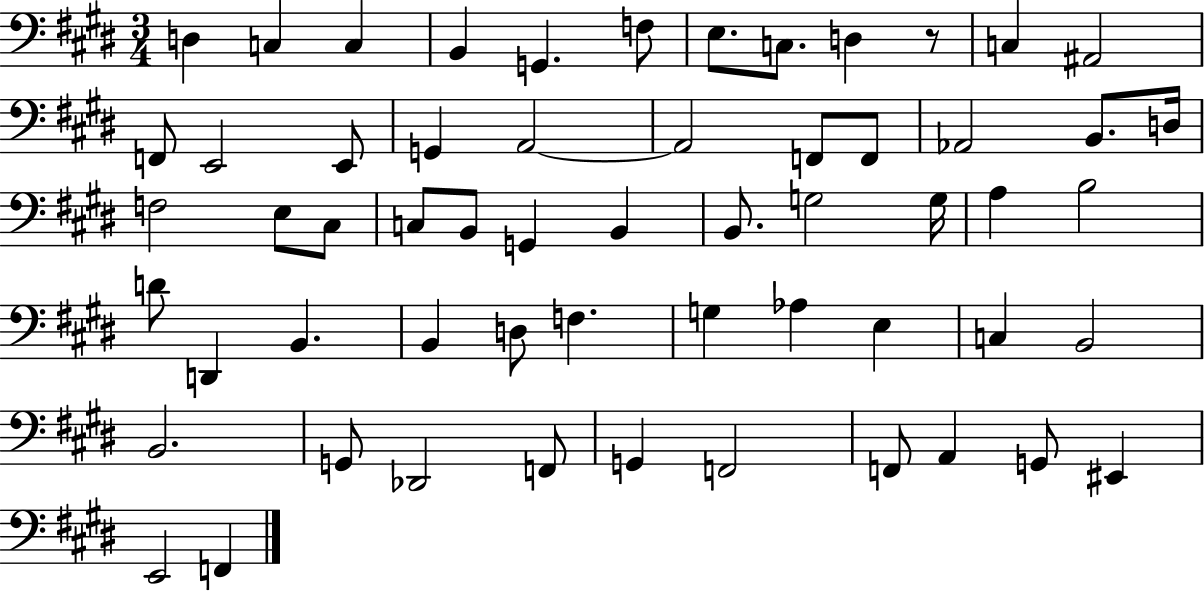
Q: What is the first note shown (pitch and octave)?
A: D3